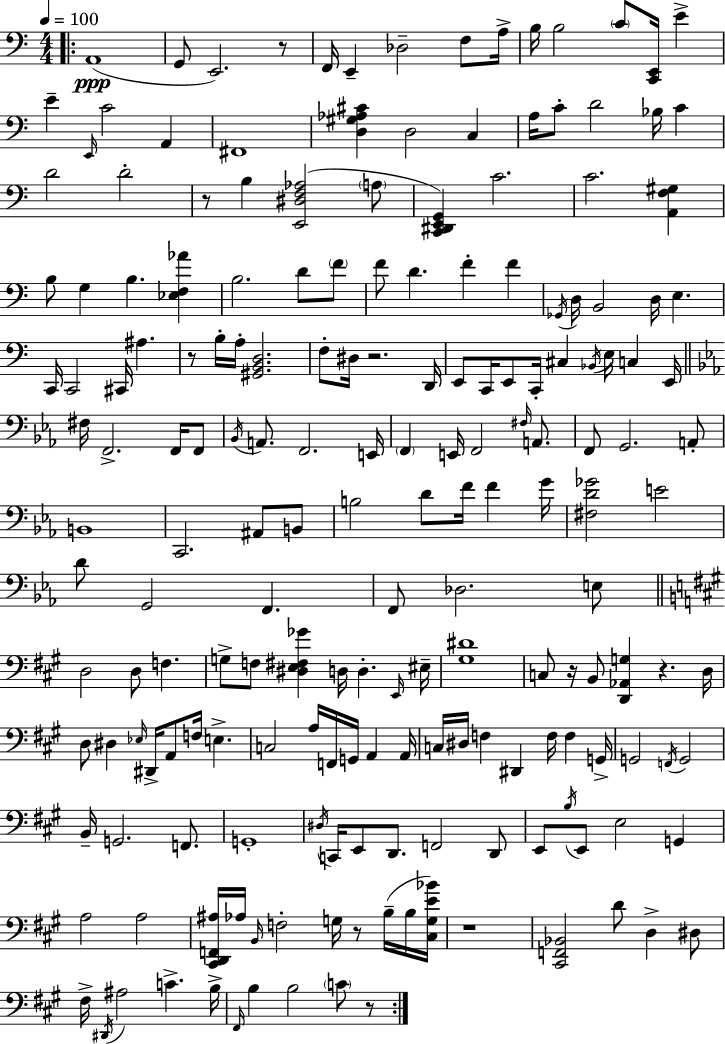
A2/w G2/e E2/h. R/e F2/s E2/q Db3/h F3/e A3/s B3/s B3/h C4/e [C2,E2]/s E4/q E4/q {E2/s} C4/h A2/q F#2/w [D3,G#3,Ab3,C#4]/q D3/h C3/q A3/s C4/e D4/h Bb3/s C4/q D4/h D4/h R/e B3/q [E2,D#3,F3,Ab3]/h A3/e [C2,D#2,E2,G2]/q C4/h. C4/h. [A2,F3,G#3]/q B3/e G3/q B3/q. [Eb3,F3,Ab4]/q B3/h. D4/e F4/e F4/e D4/q. F4/q F4/q {Gb2/s} D3/s B2/h D3/s E3/q. C2/s C2/h C#2/s A#3/q. R/e B3/s A3/s [G#2,B2,D3]/h. F3/e D#3/s R/h. D2/s E2/e C2/s E2/e C2/s C#3/q {Bb2/s} E3/s C3/q E2/s F#3/s F2/h. F2/s F2/e {Bb2/s} A2/e. F2/h. E2/s F2/q E2/s F2/h {F#3/s} A2/e. F2/e G2/h. A2/e B2/w C2/h. A#2/e B2/e B3/h D4/e F4/s F4/q G4/s [F#3,D4,Gb4]/h E4/h D4/e G2/h F2/q. F2/e Db3/h. E3/e D3/h D3/e F3/q. G3/e F3/e [D#3,E3,F#3,Gb4]/q D3/s D3/q. {E2/s} E#3/s [G#3,D#4]/w C3/e R/s B2/e [D2,Ab2,G3]/q R/q. D3/s D3/e D#3/q {Eb3/s} D#2/s A2/e F3/s E3/q. C3/h A3/s F2/s G2/s A2/q A2/s C3/s D#3/s F3/q D#2/q F3/s F3/q G2/s G2/h {F2/s} G2/h B2/s G2/h. F2/e. G2/w {D#3/s} C2/s E2/e D2/e. F2/h D2/e E2/e {B3/s} E2/e E3/h G2/q A3/h A3/h [C#2,D2,F2,A#3]/s Ab3/s {B2/s} F3/h G3/s R/e B3/s B3/s [C#3,G3,E4,Bb4]/s R/w [C#2,F2,Bb2]/h D4/e D3/q D#3/e F#3/s {D#2/s} A#3/h C4/q. B3/s {F#2/s} B3/q B3/h C4/e R/e